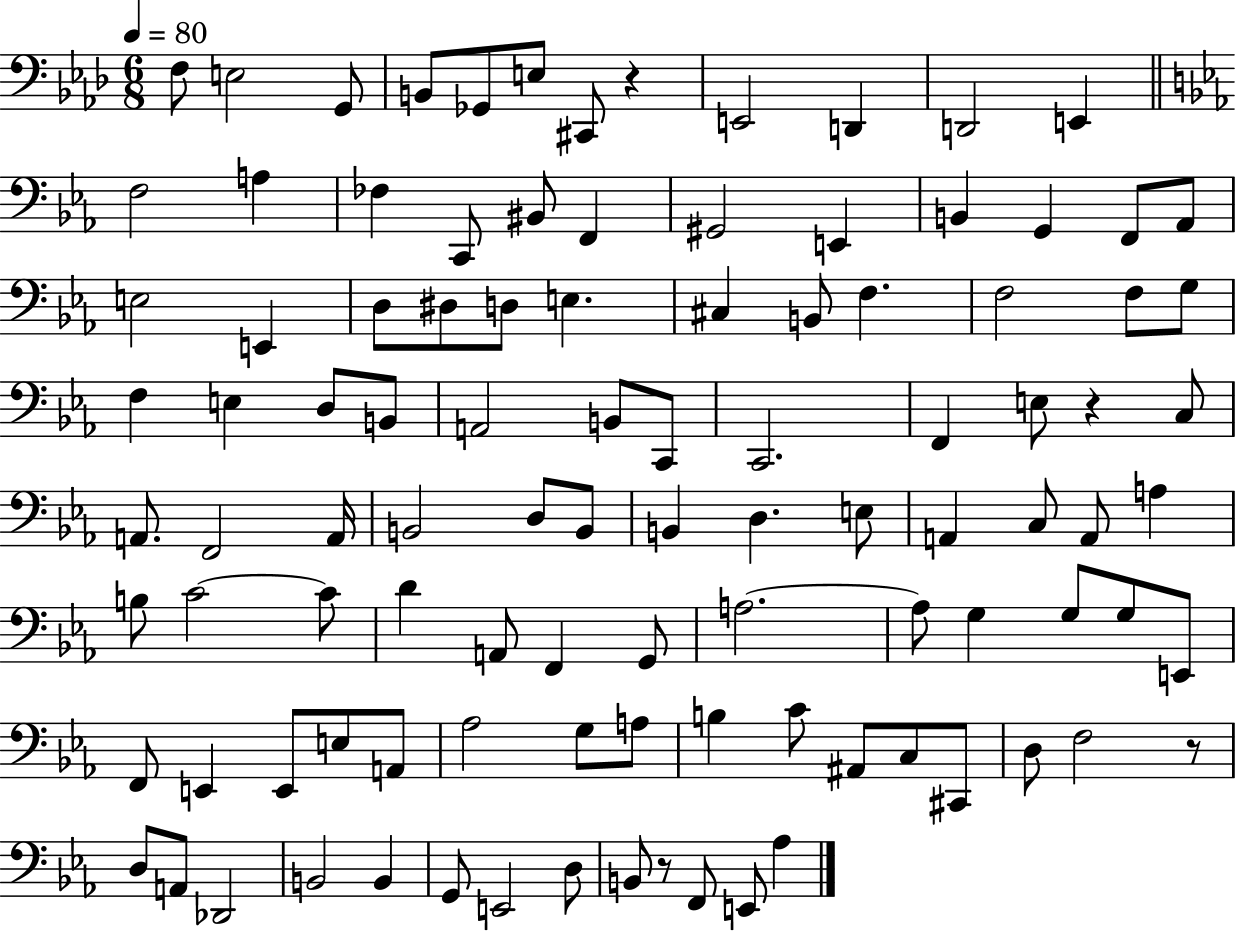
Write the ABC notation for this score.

X:1
T:
M:6/8
L:1/8
Q:1/4=80
K:Ab clef=bass
F, =E,4 G,, | =B,, _G,, =E, ^C,, z2 | =E,,4 =D,,2 | =D,,4 =E,,2 ||
K:Cm clef=bass
F,4 =A,2 | _F,2 C,, ^B,, =F,,2 | ^G,,4 =E,,2 | =B,,2 G,,2 F,, A,, |
=E,4 =E,,2 | D, ^D, =D, =E,3 | ^C,2 =B,, F,3 | F,4 F, G, |
F,2 =E,2 D, =B,, | =A,,4 =B,, C,, | C,,6 | F,,2 =E, z2 C, |
=A,,3/2 F,,4 =A,,/2 | =B,,4 D, =B,, | =B,,2 D,3 =E, | =A,,2 C, =A,, =A,2 |
=B, C4- C | D2 =A,, F,,2 G,, | =A,6- | =A, G,2 G, G, =E,, |
F,, =E,,2 =E,, =E, =A,, | A,4 G, =A, | =B,2 C ^A,, C, ^C,, | D, F,4 z |
D, =A,, _D,,4 | =B,,4 =B,,2 | G,, =E,,4 D, | =B,, z F,, =E,, A,2 |]